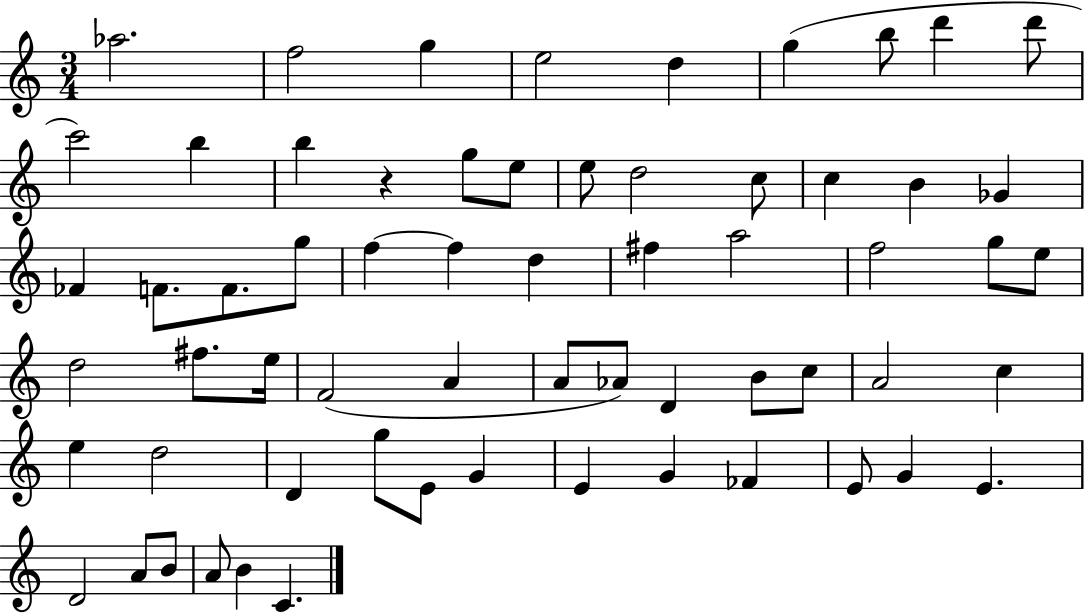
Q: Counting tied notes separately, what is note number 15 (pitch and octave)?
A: E5